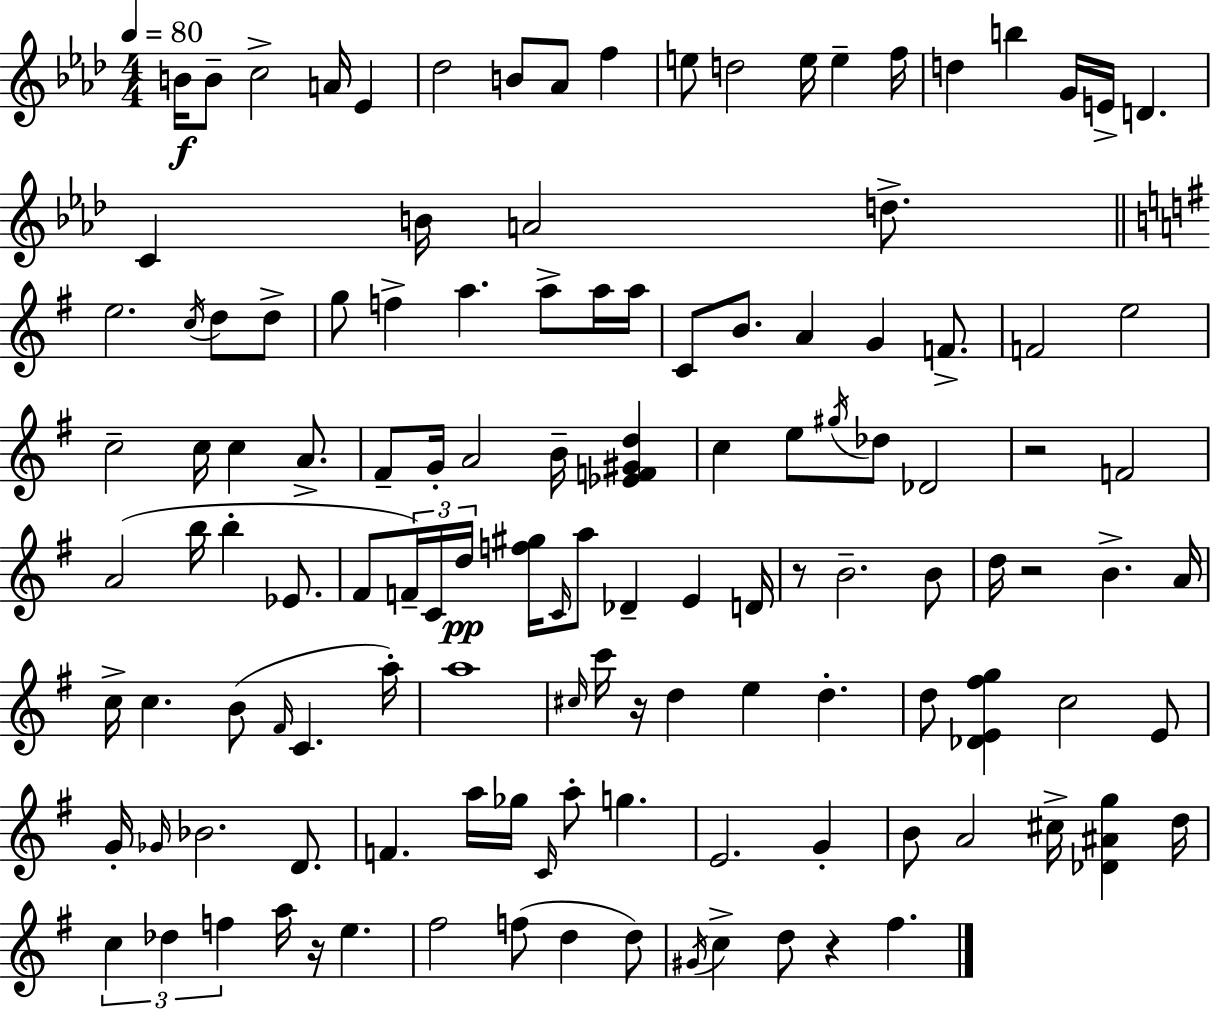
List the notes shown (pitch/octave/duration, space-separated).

B4/s B4/e C5/h A4/s Eb4/q Db5/h B4/e Ab4/e F5/q E5/e D5/h E5/s E5/q F5/s D5/q B5/q G4/s E4/s D4/q. C4/q B4/s A4/h D5/e. E5/h. {C5/s} D5/e D5/e G5/e F5/q A5/q. A5/e A5/s A5/s C4/e B4/e. A4/q G4/q F4/e. F4/h E5/h C5/h C5/s C5/q A4/e. F#4/e G4/s A4/h B4/s [Eb4,F4,G#4,D5]/q C5/q E5/e {G#5/s} Db5/e Db4/h R/h F4/h A4/h B5/s B5/q Eb4/e. F#4/e 3(F4/s C4/s D5/s) [F5,G#5]/s {C4/s} A5/e Db4/q E4/q D4/s R/e B4/h. B4/e D5/s R/h B4/q. A4/s C5/s C5/q. B4/e {F#4/s} C4/q. A5/s A5/w {C#5/s} C6/s R/s D5/q E5/q D5/q. D5/e [Db4,E4,F#5,G5]/q C5/h E4/e G4/s {Gb4/s} Bb4/h. D4/e. F4/q. A5/s Gb5/s {C4/s} A5/e G5/q. E4/h. G4/q B4/e A4/h C#5/s [Db4,A#4,G5]/q D5/s 3(C5/q Db5/q F5/q) A5/s R/s E5/q. F#5/h F5/e D5/q D5/e {G#4/s} C5/q D5/e R/q F#5/q.